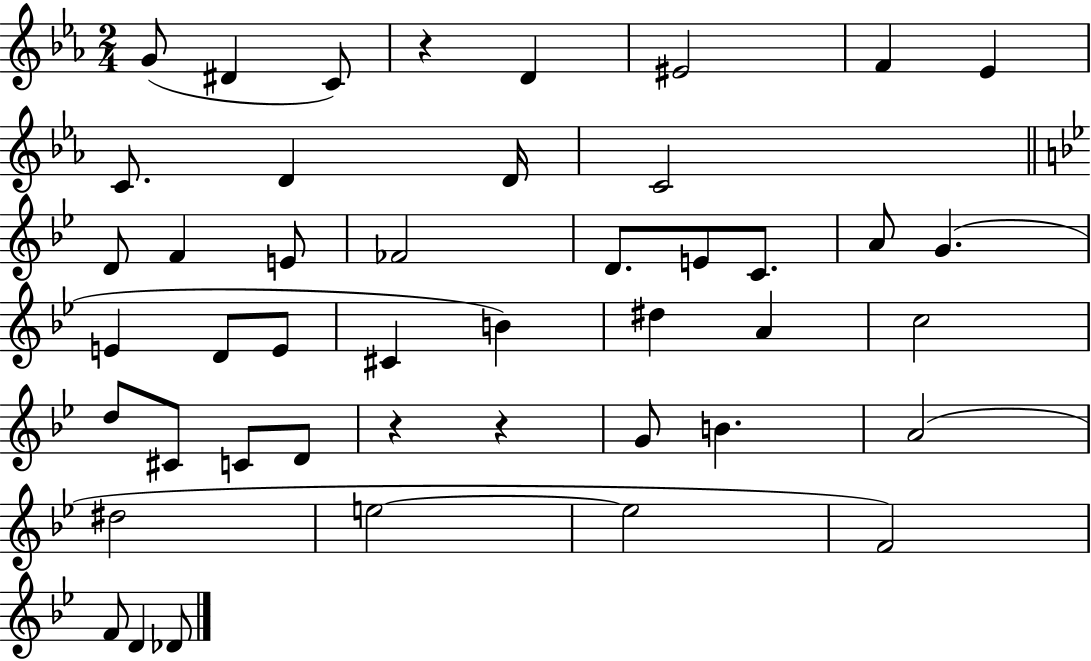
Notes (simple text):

G4/e D#4/q C4/e R/q D4/q E#4/h F4/q Eb4/q C4/e. D4/q D4/s C4/h D4/e F4/q E4/e Fb4/h D4/e. E4/e C4/e. A4/e G4/q. E4/q D4/e E4/e C#4/q B4/q D#5/q A4/q C5/h D5/e C#4/e C4/e D4/e R/q R/q G4/e B4/q. A4/h D#5/h E5/h E5/h F4/h F4/e D4/q Db4/e